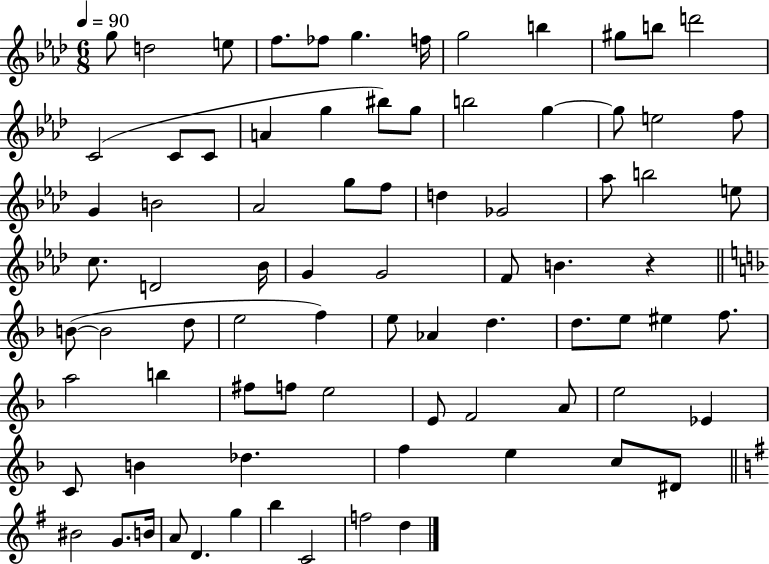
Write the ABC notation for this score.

X:1
T:
M:6/8
L:1/8
Q:1/4=90
K:Ab
g =d4 =e | f3/2 _f g3 =f/2 | g4 =b2 | ^g =b =d'4 |
(C4 C C | =A2 g2 ^b) g | =b4 g2- | g =e4 f |
G2 =B4 | A4 g f | =d2 _G4 | a =b4 =e |
c3/2 =D4 B/2 | G2 G4 | F =B3 z2 ||
K:Dm
(=B- =B4 d | e4 f2) | e _A2 d3 | d3/2 e ^e2 f3/2 |
a4 =b2 | ^f =f e4 | E F4 A | e4 _E2 |
C =B2 _d3 | f2 e2 c ^D ||
K:Em
^B4 G3/2 =B/2 | A D3 g2 | b2 C4 | =f4 d2 |]